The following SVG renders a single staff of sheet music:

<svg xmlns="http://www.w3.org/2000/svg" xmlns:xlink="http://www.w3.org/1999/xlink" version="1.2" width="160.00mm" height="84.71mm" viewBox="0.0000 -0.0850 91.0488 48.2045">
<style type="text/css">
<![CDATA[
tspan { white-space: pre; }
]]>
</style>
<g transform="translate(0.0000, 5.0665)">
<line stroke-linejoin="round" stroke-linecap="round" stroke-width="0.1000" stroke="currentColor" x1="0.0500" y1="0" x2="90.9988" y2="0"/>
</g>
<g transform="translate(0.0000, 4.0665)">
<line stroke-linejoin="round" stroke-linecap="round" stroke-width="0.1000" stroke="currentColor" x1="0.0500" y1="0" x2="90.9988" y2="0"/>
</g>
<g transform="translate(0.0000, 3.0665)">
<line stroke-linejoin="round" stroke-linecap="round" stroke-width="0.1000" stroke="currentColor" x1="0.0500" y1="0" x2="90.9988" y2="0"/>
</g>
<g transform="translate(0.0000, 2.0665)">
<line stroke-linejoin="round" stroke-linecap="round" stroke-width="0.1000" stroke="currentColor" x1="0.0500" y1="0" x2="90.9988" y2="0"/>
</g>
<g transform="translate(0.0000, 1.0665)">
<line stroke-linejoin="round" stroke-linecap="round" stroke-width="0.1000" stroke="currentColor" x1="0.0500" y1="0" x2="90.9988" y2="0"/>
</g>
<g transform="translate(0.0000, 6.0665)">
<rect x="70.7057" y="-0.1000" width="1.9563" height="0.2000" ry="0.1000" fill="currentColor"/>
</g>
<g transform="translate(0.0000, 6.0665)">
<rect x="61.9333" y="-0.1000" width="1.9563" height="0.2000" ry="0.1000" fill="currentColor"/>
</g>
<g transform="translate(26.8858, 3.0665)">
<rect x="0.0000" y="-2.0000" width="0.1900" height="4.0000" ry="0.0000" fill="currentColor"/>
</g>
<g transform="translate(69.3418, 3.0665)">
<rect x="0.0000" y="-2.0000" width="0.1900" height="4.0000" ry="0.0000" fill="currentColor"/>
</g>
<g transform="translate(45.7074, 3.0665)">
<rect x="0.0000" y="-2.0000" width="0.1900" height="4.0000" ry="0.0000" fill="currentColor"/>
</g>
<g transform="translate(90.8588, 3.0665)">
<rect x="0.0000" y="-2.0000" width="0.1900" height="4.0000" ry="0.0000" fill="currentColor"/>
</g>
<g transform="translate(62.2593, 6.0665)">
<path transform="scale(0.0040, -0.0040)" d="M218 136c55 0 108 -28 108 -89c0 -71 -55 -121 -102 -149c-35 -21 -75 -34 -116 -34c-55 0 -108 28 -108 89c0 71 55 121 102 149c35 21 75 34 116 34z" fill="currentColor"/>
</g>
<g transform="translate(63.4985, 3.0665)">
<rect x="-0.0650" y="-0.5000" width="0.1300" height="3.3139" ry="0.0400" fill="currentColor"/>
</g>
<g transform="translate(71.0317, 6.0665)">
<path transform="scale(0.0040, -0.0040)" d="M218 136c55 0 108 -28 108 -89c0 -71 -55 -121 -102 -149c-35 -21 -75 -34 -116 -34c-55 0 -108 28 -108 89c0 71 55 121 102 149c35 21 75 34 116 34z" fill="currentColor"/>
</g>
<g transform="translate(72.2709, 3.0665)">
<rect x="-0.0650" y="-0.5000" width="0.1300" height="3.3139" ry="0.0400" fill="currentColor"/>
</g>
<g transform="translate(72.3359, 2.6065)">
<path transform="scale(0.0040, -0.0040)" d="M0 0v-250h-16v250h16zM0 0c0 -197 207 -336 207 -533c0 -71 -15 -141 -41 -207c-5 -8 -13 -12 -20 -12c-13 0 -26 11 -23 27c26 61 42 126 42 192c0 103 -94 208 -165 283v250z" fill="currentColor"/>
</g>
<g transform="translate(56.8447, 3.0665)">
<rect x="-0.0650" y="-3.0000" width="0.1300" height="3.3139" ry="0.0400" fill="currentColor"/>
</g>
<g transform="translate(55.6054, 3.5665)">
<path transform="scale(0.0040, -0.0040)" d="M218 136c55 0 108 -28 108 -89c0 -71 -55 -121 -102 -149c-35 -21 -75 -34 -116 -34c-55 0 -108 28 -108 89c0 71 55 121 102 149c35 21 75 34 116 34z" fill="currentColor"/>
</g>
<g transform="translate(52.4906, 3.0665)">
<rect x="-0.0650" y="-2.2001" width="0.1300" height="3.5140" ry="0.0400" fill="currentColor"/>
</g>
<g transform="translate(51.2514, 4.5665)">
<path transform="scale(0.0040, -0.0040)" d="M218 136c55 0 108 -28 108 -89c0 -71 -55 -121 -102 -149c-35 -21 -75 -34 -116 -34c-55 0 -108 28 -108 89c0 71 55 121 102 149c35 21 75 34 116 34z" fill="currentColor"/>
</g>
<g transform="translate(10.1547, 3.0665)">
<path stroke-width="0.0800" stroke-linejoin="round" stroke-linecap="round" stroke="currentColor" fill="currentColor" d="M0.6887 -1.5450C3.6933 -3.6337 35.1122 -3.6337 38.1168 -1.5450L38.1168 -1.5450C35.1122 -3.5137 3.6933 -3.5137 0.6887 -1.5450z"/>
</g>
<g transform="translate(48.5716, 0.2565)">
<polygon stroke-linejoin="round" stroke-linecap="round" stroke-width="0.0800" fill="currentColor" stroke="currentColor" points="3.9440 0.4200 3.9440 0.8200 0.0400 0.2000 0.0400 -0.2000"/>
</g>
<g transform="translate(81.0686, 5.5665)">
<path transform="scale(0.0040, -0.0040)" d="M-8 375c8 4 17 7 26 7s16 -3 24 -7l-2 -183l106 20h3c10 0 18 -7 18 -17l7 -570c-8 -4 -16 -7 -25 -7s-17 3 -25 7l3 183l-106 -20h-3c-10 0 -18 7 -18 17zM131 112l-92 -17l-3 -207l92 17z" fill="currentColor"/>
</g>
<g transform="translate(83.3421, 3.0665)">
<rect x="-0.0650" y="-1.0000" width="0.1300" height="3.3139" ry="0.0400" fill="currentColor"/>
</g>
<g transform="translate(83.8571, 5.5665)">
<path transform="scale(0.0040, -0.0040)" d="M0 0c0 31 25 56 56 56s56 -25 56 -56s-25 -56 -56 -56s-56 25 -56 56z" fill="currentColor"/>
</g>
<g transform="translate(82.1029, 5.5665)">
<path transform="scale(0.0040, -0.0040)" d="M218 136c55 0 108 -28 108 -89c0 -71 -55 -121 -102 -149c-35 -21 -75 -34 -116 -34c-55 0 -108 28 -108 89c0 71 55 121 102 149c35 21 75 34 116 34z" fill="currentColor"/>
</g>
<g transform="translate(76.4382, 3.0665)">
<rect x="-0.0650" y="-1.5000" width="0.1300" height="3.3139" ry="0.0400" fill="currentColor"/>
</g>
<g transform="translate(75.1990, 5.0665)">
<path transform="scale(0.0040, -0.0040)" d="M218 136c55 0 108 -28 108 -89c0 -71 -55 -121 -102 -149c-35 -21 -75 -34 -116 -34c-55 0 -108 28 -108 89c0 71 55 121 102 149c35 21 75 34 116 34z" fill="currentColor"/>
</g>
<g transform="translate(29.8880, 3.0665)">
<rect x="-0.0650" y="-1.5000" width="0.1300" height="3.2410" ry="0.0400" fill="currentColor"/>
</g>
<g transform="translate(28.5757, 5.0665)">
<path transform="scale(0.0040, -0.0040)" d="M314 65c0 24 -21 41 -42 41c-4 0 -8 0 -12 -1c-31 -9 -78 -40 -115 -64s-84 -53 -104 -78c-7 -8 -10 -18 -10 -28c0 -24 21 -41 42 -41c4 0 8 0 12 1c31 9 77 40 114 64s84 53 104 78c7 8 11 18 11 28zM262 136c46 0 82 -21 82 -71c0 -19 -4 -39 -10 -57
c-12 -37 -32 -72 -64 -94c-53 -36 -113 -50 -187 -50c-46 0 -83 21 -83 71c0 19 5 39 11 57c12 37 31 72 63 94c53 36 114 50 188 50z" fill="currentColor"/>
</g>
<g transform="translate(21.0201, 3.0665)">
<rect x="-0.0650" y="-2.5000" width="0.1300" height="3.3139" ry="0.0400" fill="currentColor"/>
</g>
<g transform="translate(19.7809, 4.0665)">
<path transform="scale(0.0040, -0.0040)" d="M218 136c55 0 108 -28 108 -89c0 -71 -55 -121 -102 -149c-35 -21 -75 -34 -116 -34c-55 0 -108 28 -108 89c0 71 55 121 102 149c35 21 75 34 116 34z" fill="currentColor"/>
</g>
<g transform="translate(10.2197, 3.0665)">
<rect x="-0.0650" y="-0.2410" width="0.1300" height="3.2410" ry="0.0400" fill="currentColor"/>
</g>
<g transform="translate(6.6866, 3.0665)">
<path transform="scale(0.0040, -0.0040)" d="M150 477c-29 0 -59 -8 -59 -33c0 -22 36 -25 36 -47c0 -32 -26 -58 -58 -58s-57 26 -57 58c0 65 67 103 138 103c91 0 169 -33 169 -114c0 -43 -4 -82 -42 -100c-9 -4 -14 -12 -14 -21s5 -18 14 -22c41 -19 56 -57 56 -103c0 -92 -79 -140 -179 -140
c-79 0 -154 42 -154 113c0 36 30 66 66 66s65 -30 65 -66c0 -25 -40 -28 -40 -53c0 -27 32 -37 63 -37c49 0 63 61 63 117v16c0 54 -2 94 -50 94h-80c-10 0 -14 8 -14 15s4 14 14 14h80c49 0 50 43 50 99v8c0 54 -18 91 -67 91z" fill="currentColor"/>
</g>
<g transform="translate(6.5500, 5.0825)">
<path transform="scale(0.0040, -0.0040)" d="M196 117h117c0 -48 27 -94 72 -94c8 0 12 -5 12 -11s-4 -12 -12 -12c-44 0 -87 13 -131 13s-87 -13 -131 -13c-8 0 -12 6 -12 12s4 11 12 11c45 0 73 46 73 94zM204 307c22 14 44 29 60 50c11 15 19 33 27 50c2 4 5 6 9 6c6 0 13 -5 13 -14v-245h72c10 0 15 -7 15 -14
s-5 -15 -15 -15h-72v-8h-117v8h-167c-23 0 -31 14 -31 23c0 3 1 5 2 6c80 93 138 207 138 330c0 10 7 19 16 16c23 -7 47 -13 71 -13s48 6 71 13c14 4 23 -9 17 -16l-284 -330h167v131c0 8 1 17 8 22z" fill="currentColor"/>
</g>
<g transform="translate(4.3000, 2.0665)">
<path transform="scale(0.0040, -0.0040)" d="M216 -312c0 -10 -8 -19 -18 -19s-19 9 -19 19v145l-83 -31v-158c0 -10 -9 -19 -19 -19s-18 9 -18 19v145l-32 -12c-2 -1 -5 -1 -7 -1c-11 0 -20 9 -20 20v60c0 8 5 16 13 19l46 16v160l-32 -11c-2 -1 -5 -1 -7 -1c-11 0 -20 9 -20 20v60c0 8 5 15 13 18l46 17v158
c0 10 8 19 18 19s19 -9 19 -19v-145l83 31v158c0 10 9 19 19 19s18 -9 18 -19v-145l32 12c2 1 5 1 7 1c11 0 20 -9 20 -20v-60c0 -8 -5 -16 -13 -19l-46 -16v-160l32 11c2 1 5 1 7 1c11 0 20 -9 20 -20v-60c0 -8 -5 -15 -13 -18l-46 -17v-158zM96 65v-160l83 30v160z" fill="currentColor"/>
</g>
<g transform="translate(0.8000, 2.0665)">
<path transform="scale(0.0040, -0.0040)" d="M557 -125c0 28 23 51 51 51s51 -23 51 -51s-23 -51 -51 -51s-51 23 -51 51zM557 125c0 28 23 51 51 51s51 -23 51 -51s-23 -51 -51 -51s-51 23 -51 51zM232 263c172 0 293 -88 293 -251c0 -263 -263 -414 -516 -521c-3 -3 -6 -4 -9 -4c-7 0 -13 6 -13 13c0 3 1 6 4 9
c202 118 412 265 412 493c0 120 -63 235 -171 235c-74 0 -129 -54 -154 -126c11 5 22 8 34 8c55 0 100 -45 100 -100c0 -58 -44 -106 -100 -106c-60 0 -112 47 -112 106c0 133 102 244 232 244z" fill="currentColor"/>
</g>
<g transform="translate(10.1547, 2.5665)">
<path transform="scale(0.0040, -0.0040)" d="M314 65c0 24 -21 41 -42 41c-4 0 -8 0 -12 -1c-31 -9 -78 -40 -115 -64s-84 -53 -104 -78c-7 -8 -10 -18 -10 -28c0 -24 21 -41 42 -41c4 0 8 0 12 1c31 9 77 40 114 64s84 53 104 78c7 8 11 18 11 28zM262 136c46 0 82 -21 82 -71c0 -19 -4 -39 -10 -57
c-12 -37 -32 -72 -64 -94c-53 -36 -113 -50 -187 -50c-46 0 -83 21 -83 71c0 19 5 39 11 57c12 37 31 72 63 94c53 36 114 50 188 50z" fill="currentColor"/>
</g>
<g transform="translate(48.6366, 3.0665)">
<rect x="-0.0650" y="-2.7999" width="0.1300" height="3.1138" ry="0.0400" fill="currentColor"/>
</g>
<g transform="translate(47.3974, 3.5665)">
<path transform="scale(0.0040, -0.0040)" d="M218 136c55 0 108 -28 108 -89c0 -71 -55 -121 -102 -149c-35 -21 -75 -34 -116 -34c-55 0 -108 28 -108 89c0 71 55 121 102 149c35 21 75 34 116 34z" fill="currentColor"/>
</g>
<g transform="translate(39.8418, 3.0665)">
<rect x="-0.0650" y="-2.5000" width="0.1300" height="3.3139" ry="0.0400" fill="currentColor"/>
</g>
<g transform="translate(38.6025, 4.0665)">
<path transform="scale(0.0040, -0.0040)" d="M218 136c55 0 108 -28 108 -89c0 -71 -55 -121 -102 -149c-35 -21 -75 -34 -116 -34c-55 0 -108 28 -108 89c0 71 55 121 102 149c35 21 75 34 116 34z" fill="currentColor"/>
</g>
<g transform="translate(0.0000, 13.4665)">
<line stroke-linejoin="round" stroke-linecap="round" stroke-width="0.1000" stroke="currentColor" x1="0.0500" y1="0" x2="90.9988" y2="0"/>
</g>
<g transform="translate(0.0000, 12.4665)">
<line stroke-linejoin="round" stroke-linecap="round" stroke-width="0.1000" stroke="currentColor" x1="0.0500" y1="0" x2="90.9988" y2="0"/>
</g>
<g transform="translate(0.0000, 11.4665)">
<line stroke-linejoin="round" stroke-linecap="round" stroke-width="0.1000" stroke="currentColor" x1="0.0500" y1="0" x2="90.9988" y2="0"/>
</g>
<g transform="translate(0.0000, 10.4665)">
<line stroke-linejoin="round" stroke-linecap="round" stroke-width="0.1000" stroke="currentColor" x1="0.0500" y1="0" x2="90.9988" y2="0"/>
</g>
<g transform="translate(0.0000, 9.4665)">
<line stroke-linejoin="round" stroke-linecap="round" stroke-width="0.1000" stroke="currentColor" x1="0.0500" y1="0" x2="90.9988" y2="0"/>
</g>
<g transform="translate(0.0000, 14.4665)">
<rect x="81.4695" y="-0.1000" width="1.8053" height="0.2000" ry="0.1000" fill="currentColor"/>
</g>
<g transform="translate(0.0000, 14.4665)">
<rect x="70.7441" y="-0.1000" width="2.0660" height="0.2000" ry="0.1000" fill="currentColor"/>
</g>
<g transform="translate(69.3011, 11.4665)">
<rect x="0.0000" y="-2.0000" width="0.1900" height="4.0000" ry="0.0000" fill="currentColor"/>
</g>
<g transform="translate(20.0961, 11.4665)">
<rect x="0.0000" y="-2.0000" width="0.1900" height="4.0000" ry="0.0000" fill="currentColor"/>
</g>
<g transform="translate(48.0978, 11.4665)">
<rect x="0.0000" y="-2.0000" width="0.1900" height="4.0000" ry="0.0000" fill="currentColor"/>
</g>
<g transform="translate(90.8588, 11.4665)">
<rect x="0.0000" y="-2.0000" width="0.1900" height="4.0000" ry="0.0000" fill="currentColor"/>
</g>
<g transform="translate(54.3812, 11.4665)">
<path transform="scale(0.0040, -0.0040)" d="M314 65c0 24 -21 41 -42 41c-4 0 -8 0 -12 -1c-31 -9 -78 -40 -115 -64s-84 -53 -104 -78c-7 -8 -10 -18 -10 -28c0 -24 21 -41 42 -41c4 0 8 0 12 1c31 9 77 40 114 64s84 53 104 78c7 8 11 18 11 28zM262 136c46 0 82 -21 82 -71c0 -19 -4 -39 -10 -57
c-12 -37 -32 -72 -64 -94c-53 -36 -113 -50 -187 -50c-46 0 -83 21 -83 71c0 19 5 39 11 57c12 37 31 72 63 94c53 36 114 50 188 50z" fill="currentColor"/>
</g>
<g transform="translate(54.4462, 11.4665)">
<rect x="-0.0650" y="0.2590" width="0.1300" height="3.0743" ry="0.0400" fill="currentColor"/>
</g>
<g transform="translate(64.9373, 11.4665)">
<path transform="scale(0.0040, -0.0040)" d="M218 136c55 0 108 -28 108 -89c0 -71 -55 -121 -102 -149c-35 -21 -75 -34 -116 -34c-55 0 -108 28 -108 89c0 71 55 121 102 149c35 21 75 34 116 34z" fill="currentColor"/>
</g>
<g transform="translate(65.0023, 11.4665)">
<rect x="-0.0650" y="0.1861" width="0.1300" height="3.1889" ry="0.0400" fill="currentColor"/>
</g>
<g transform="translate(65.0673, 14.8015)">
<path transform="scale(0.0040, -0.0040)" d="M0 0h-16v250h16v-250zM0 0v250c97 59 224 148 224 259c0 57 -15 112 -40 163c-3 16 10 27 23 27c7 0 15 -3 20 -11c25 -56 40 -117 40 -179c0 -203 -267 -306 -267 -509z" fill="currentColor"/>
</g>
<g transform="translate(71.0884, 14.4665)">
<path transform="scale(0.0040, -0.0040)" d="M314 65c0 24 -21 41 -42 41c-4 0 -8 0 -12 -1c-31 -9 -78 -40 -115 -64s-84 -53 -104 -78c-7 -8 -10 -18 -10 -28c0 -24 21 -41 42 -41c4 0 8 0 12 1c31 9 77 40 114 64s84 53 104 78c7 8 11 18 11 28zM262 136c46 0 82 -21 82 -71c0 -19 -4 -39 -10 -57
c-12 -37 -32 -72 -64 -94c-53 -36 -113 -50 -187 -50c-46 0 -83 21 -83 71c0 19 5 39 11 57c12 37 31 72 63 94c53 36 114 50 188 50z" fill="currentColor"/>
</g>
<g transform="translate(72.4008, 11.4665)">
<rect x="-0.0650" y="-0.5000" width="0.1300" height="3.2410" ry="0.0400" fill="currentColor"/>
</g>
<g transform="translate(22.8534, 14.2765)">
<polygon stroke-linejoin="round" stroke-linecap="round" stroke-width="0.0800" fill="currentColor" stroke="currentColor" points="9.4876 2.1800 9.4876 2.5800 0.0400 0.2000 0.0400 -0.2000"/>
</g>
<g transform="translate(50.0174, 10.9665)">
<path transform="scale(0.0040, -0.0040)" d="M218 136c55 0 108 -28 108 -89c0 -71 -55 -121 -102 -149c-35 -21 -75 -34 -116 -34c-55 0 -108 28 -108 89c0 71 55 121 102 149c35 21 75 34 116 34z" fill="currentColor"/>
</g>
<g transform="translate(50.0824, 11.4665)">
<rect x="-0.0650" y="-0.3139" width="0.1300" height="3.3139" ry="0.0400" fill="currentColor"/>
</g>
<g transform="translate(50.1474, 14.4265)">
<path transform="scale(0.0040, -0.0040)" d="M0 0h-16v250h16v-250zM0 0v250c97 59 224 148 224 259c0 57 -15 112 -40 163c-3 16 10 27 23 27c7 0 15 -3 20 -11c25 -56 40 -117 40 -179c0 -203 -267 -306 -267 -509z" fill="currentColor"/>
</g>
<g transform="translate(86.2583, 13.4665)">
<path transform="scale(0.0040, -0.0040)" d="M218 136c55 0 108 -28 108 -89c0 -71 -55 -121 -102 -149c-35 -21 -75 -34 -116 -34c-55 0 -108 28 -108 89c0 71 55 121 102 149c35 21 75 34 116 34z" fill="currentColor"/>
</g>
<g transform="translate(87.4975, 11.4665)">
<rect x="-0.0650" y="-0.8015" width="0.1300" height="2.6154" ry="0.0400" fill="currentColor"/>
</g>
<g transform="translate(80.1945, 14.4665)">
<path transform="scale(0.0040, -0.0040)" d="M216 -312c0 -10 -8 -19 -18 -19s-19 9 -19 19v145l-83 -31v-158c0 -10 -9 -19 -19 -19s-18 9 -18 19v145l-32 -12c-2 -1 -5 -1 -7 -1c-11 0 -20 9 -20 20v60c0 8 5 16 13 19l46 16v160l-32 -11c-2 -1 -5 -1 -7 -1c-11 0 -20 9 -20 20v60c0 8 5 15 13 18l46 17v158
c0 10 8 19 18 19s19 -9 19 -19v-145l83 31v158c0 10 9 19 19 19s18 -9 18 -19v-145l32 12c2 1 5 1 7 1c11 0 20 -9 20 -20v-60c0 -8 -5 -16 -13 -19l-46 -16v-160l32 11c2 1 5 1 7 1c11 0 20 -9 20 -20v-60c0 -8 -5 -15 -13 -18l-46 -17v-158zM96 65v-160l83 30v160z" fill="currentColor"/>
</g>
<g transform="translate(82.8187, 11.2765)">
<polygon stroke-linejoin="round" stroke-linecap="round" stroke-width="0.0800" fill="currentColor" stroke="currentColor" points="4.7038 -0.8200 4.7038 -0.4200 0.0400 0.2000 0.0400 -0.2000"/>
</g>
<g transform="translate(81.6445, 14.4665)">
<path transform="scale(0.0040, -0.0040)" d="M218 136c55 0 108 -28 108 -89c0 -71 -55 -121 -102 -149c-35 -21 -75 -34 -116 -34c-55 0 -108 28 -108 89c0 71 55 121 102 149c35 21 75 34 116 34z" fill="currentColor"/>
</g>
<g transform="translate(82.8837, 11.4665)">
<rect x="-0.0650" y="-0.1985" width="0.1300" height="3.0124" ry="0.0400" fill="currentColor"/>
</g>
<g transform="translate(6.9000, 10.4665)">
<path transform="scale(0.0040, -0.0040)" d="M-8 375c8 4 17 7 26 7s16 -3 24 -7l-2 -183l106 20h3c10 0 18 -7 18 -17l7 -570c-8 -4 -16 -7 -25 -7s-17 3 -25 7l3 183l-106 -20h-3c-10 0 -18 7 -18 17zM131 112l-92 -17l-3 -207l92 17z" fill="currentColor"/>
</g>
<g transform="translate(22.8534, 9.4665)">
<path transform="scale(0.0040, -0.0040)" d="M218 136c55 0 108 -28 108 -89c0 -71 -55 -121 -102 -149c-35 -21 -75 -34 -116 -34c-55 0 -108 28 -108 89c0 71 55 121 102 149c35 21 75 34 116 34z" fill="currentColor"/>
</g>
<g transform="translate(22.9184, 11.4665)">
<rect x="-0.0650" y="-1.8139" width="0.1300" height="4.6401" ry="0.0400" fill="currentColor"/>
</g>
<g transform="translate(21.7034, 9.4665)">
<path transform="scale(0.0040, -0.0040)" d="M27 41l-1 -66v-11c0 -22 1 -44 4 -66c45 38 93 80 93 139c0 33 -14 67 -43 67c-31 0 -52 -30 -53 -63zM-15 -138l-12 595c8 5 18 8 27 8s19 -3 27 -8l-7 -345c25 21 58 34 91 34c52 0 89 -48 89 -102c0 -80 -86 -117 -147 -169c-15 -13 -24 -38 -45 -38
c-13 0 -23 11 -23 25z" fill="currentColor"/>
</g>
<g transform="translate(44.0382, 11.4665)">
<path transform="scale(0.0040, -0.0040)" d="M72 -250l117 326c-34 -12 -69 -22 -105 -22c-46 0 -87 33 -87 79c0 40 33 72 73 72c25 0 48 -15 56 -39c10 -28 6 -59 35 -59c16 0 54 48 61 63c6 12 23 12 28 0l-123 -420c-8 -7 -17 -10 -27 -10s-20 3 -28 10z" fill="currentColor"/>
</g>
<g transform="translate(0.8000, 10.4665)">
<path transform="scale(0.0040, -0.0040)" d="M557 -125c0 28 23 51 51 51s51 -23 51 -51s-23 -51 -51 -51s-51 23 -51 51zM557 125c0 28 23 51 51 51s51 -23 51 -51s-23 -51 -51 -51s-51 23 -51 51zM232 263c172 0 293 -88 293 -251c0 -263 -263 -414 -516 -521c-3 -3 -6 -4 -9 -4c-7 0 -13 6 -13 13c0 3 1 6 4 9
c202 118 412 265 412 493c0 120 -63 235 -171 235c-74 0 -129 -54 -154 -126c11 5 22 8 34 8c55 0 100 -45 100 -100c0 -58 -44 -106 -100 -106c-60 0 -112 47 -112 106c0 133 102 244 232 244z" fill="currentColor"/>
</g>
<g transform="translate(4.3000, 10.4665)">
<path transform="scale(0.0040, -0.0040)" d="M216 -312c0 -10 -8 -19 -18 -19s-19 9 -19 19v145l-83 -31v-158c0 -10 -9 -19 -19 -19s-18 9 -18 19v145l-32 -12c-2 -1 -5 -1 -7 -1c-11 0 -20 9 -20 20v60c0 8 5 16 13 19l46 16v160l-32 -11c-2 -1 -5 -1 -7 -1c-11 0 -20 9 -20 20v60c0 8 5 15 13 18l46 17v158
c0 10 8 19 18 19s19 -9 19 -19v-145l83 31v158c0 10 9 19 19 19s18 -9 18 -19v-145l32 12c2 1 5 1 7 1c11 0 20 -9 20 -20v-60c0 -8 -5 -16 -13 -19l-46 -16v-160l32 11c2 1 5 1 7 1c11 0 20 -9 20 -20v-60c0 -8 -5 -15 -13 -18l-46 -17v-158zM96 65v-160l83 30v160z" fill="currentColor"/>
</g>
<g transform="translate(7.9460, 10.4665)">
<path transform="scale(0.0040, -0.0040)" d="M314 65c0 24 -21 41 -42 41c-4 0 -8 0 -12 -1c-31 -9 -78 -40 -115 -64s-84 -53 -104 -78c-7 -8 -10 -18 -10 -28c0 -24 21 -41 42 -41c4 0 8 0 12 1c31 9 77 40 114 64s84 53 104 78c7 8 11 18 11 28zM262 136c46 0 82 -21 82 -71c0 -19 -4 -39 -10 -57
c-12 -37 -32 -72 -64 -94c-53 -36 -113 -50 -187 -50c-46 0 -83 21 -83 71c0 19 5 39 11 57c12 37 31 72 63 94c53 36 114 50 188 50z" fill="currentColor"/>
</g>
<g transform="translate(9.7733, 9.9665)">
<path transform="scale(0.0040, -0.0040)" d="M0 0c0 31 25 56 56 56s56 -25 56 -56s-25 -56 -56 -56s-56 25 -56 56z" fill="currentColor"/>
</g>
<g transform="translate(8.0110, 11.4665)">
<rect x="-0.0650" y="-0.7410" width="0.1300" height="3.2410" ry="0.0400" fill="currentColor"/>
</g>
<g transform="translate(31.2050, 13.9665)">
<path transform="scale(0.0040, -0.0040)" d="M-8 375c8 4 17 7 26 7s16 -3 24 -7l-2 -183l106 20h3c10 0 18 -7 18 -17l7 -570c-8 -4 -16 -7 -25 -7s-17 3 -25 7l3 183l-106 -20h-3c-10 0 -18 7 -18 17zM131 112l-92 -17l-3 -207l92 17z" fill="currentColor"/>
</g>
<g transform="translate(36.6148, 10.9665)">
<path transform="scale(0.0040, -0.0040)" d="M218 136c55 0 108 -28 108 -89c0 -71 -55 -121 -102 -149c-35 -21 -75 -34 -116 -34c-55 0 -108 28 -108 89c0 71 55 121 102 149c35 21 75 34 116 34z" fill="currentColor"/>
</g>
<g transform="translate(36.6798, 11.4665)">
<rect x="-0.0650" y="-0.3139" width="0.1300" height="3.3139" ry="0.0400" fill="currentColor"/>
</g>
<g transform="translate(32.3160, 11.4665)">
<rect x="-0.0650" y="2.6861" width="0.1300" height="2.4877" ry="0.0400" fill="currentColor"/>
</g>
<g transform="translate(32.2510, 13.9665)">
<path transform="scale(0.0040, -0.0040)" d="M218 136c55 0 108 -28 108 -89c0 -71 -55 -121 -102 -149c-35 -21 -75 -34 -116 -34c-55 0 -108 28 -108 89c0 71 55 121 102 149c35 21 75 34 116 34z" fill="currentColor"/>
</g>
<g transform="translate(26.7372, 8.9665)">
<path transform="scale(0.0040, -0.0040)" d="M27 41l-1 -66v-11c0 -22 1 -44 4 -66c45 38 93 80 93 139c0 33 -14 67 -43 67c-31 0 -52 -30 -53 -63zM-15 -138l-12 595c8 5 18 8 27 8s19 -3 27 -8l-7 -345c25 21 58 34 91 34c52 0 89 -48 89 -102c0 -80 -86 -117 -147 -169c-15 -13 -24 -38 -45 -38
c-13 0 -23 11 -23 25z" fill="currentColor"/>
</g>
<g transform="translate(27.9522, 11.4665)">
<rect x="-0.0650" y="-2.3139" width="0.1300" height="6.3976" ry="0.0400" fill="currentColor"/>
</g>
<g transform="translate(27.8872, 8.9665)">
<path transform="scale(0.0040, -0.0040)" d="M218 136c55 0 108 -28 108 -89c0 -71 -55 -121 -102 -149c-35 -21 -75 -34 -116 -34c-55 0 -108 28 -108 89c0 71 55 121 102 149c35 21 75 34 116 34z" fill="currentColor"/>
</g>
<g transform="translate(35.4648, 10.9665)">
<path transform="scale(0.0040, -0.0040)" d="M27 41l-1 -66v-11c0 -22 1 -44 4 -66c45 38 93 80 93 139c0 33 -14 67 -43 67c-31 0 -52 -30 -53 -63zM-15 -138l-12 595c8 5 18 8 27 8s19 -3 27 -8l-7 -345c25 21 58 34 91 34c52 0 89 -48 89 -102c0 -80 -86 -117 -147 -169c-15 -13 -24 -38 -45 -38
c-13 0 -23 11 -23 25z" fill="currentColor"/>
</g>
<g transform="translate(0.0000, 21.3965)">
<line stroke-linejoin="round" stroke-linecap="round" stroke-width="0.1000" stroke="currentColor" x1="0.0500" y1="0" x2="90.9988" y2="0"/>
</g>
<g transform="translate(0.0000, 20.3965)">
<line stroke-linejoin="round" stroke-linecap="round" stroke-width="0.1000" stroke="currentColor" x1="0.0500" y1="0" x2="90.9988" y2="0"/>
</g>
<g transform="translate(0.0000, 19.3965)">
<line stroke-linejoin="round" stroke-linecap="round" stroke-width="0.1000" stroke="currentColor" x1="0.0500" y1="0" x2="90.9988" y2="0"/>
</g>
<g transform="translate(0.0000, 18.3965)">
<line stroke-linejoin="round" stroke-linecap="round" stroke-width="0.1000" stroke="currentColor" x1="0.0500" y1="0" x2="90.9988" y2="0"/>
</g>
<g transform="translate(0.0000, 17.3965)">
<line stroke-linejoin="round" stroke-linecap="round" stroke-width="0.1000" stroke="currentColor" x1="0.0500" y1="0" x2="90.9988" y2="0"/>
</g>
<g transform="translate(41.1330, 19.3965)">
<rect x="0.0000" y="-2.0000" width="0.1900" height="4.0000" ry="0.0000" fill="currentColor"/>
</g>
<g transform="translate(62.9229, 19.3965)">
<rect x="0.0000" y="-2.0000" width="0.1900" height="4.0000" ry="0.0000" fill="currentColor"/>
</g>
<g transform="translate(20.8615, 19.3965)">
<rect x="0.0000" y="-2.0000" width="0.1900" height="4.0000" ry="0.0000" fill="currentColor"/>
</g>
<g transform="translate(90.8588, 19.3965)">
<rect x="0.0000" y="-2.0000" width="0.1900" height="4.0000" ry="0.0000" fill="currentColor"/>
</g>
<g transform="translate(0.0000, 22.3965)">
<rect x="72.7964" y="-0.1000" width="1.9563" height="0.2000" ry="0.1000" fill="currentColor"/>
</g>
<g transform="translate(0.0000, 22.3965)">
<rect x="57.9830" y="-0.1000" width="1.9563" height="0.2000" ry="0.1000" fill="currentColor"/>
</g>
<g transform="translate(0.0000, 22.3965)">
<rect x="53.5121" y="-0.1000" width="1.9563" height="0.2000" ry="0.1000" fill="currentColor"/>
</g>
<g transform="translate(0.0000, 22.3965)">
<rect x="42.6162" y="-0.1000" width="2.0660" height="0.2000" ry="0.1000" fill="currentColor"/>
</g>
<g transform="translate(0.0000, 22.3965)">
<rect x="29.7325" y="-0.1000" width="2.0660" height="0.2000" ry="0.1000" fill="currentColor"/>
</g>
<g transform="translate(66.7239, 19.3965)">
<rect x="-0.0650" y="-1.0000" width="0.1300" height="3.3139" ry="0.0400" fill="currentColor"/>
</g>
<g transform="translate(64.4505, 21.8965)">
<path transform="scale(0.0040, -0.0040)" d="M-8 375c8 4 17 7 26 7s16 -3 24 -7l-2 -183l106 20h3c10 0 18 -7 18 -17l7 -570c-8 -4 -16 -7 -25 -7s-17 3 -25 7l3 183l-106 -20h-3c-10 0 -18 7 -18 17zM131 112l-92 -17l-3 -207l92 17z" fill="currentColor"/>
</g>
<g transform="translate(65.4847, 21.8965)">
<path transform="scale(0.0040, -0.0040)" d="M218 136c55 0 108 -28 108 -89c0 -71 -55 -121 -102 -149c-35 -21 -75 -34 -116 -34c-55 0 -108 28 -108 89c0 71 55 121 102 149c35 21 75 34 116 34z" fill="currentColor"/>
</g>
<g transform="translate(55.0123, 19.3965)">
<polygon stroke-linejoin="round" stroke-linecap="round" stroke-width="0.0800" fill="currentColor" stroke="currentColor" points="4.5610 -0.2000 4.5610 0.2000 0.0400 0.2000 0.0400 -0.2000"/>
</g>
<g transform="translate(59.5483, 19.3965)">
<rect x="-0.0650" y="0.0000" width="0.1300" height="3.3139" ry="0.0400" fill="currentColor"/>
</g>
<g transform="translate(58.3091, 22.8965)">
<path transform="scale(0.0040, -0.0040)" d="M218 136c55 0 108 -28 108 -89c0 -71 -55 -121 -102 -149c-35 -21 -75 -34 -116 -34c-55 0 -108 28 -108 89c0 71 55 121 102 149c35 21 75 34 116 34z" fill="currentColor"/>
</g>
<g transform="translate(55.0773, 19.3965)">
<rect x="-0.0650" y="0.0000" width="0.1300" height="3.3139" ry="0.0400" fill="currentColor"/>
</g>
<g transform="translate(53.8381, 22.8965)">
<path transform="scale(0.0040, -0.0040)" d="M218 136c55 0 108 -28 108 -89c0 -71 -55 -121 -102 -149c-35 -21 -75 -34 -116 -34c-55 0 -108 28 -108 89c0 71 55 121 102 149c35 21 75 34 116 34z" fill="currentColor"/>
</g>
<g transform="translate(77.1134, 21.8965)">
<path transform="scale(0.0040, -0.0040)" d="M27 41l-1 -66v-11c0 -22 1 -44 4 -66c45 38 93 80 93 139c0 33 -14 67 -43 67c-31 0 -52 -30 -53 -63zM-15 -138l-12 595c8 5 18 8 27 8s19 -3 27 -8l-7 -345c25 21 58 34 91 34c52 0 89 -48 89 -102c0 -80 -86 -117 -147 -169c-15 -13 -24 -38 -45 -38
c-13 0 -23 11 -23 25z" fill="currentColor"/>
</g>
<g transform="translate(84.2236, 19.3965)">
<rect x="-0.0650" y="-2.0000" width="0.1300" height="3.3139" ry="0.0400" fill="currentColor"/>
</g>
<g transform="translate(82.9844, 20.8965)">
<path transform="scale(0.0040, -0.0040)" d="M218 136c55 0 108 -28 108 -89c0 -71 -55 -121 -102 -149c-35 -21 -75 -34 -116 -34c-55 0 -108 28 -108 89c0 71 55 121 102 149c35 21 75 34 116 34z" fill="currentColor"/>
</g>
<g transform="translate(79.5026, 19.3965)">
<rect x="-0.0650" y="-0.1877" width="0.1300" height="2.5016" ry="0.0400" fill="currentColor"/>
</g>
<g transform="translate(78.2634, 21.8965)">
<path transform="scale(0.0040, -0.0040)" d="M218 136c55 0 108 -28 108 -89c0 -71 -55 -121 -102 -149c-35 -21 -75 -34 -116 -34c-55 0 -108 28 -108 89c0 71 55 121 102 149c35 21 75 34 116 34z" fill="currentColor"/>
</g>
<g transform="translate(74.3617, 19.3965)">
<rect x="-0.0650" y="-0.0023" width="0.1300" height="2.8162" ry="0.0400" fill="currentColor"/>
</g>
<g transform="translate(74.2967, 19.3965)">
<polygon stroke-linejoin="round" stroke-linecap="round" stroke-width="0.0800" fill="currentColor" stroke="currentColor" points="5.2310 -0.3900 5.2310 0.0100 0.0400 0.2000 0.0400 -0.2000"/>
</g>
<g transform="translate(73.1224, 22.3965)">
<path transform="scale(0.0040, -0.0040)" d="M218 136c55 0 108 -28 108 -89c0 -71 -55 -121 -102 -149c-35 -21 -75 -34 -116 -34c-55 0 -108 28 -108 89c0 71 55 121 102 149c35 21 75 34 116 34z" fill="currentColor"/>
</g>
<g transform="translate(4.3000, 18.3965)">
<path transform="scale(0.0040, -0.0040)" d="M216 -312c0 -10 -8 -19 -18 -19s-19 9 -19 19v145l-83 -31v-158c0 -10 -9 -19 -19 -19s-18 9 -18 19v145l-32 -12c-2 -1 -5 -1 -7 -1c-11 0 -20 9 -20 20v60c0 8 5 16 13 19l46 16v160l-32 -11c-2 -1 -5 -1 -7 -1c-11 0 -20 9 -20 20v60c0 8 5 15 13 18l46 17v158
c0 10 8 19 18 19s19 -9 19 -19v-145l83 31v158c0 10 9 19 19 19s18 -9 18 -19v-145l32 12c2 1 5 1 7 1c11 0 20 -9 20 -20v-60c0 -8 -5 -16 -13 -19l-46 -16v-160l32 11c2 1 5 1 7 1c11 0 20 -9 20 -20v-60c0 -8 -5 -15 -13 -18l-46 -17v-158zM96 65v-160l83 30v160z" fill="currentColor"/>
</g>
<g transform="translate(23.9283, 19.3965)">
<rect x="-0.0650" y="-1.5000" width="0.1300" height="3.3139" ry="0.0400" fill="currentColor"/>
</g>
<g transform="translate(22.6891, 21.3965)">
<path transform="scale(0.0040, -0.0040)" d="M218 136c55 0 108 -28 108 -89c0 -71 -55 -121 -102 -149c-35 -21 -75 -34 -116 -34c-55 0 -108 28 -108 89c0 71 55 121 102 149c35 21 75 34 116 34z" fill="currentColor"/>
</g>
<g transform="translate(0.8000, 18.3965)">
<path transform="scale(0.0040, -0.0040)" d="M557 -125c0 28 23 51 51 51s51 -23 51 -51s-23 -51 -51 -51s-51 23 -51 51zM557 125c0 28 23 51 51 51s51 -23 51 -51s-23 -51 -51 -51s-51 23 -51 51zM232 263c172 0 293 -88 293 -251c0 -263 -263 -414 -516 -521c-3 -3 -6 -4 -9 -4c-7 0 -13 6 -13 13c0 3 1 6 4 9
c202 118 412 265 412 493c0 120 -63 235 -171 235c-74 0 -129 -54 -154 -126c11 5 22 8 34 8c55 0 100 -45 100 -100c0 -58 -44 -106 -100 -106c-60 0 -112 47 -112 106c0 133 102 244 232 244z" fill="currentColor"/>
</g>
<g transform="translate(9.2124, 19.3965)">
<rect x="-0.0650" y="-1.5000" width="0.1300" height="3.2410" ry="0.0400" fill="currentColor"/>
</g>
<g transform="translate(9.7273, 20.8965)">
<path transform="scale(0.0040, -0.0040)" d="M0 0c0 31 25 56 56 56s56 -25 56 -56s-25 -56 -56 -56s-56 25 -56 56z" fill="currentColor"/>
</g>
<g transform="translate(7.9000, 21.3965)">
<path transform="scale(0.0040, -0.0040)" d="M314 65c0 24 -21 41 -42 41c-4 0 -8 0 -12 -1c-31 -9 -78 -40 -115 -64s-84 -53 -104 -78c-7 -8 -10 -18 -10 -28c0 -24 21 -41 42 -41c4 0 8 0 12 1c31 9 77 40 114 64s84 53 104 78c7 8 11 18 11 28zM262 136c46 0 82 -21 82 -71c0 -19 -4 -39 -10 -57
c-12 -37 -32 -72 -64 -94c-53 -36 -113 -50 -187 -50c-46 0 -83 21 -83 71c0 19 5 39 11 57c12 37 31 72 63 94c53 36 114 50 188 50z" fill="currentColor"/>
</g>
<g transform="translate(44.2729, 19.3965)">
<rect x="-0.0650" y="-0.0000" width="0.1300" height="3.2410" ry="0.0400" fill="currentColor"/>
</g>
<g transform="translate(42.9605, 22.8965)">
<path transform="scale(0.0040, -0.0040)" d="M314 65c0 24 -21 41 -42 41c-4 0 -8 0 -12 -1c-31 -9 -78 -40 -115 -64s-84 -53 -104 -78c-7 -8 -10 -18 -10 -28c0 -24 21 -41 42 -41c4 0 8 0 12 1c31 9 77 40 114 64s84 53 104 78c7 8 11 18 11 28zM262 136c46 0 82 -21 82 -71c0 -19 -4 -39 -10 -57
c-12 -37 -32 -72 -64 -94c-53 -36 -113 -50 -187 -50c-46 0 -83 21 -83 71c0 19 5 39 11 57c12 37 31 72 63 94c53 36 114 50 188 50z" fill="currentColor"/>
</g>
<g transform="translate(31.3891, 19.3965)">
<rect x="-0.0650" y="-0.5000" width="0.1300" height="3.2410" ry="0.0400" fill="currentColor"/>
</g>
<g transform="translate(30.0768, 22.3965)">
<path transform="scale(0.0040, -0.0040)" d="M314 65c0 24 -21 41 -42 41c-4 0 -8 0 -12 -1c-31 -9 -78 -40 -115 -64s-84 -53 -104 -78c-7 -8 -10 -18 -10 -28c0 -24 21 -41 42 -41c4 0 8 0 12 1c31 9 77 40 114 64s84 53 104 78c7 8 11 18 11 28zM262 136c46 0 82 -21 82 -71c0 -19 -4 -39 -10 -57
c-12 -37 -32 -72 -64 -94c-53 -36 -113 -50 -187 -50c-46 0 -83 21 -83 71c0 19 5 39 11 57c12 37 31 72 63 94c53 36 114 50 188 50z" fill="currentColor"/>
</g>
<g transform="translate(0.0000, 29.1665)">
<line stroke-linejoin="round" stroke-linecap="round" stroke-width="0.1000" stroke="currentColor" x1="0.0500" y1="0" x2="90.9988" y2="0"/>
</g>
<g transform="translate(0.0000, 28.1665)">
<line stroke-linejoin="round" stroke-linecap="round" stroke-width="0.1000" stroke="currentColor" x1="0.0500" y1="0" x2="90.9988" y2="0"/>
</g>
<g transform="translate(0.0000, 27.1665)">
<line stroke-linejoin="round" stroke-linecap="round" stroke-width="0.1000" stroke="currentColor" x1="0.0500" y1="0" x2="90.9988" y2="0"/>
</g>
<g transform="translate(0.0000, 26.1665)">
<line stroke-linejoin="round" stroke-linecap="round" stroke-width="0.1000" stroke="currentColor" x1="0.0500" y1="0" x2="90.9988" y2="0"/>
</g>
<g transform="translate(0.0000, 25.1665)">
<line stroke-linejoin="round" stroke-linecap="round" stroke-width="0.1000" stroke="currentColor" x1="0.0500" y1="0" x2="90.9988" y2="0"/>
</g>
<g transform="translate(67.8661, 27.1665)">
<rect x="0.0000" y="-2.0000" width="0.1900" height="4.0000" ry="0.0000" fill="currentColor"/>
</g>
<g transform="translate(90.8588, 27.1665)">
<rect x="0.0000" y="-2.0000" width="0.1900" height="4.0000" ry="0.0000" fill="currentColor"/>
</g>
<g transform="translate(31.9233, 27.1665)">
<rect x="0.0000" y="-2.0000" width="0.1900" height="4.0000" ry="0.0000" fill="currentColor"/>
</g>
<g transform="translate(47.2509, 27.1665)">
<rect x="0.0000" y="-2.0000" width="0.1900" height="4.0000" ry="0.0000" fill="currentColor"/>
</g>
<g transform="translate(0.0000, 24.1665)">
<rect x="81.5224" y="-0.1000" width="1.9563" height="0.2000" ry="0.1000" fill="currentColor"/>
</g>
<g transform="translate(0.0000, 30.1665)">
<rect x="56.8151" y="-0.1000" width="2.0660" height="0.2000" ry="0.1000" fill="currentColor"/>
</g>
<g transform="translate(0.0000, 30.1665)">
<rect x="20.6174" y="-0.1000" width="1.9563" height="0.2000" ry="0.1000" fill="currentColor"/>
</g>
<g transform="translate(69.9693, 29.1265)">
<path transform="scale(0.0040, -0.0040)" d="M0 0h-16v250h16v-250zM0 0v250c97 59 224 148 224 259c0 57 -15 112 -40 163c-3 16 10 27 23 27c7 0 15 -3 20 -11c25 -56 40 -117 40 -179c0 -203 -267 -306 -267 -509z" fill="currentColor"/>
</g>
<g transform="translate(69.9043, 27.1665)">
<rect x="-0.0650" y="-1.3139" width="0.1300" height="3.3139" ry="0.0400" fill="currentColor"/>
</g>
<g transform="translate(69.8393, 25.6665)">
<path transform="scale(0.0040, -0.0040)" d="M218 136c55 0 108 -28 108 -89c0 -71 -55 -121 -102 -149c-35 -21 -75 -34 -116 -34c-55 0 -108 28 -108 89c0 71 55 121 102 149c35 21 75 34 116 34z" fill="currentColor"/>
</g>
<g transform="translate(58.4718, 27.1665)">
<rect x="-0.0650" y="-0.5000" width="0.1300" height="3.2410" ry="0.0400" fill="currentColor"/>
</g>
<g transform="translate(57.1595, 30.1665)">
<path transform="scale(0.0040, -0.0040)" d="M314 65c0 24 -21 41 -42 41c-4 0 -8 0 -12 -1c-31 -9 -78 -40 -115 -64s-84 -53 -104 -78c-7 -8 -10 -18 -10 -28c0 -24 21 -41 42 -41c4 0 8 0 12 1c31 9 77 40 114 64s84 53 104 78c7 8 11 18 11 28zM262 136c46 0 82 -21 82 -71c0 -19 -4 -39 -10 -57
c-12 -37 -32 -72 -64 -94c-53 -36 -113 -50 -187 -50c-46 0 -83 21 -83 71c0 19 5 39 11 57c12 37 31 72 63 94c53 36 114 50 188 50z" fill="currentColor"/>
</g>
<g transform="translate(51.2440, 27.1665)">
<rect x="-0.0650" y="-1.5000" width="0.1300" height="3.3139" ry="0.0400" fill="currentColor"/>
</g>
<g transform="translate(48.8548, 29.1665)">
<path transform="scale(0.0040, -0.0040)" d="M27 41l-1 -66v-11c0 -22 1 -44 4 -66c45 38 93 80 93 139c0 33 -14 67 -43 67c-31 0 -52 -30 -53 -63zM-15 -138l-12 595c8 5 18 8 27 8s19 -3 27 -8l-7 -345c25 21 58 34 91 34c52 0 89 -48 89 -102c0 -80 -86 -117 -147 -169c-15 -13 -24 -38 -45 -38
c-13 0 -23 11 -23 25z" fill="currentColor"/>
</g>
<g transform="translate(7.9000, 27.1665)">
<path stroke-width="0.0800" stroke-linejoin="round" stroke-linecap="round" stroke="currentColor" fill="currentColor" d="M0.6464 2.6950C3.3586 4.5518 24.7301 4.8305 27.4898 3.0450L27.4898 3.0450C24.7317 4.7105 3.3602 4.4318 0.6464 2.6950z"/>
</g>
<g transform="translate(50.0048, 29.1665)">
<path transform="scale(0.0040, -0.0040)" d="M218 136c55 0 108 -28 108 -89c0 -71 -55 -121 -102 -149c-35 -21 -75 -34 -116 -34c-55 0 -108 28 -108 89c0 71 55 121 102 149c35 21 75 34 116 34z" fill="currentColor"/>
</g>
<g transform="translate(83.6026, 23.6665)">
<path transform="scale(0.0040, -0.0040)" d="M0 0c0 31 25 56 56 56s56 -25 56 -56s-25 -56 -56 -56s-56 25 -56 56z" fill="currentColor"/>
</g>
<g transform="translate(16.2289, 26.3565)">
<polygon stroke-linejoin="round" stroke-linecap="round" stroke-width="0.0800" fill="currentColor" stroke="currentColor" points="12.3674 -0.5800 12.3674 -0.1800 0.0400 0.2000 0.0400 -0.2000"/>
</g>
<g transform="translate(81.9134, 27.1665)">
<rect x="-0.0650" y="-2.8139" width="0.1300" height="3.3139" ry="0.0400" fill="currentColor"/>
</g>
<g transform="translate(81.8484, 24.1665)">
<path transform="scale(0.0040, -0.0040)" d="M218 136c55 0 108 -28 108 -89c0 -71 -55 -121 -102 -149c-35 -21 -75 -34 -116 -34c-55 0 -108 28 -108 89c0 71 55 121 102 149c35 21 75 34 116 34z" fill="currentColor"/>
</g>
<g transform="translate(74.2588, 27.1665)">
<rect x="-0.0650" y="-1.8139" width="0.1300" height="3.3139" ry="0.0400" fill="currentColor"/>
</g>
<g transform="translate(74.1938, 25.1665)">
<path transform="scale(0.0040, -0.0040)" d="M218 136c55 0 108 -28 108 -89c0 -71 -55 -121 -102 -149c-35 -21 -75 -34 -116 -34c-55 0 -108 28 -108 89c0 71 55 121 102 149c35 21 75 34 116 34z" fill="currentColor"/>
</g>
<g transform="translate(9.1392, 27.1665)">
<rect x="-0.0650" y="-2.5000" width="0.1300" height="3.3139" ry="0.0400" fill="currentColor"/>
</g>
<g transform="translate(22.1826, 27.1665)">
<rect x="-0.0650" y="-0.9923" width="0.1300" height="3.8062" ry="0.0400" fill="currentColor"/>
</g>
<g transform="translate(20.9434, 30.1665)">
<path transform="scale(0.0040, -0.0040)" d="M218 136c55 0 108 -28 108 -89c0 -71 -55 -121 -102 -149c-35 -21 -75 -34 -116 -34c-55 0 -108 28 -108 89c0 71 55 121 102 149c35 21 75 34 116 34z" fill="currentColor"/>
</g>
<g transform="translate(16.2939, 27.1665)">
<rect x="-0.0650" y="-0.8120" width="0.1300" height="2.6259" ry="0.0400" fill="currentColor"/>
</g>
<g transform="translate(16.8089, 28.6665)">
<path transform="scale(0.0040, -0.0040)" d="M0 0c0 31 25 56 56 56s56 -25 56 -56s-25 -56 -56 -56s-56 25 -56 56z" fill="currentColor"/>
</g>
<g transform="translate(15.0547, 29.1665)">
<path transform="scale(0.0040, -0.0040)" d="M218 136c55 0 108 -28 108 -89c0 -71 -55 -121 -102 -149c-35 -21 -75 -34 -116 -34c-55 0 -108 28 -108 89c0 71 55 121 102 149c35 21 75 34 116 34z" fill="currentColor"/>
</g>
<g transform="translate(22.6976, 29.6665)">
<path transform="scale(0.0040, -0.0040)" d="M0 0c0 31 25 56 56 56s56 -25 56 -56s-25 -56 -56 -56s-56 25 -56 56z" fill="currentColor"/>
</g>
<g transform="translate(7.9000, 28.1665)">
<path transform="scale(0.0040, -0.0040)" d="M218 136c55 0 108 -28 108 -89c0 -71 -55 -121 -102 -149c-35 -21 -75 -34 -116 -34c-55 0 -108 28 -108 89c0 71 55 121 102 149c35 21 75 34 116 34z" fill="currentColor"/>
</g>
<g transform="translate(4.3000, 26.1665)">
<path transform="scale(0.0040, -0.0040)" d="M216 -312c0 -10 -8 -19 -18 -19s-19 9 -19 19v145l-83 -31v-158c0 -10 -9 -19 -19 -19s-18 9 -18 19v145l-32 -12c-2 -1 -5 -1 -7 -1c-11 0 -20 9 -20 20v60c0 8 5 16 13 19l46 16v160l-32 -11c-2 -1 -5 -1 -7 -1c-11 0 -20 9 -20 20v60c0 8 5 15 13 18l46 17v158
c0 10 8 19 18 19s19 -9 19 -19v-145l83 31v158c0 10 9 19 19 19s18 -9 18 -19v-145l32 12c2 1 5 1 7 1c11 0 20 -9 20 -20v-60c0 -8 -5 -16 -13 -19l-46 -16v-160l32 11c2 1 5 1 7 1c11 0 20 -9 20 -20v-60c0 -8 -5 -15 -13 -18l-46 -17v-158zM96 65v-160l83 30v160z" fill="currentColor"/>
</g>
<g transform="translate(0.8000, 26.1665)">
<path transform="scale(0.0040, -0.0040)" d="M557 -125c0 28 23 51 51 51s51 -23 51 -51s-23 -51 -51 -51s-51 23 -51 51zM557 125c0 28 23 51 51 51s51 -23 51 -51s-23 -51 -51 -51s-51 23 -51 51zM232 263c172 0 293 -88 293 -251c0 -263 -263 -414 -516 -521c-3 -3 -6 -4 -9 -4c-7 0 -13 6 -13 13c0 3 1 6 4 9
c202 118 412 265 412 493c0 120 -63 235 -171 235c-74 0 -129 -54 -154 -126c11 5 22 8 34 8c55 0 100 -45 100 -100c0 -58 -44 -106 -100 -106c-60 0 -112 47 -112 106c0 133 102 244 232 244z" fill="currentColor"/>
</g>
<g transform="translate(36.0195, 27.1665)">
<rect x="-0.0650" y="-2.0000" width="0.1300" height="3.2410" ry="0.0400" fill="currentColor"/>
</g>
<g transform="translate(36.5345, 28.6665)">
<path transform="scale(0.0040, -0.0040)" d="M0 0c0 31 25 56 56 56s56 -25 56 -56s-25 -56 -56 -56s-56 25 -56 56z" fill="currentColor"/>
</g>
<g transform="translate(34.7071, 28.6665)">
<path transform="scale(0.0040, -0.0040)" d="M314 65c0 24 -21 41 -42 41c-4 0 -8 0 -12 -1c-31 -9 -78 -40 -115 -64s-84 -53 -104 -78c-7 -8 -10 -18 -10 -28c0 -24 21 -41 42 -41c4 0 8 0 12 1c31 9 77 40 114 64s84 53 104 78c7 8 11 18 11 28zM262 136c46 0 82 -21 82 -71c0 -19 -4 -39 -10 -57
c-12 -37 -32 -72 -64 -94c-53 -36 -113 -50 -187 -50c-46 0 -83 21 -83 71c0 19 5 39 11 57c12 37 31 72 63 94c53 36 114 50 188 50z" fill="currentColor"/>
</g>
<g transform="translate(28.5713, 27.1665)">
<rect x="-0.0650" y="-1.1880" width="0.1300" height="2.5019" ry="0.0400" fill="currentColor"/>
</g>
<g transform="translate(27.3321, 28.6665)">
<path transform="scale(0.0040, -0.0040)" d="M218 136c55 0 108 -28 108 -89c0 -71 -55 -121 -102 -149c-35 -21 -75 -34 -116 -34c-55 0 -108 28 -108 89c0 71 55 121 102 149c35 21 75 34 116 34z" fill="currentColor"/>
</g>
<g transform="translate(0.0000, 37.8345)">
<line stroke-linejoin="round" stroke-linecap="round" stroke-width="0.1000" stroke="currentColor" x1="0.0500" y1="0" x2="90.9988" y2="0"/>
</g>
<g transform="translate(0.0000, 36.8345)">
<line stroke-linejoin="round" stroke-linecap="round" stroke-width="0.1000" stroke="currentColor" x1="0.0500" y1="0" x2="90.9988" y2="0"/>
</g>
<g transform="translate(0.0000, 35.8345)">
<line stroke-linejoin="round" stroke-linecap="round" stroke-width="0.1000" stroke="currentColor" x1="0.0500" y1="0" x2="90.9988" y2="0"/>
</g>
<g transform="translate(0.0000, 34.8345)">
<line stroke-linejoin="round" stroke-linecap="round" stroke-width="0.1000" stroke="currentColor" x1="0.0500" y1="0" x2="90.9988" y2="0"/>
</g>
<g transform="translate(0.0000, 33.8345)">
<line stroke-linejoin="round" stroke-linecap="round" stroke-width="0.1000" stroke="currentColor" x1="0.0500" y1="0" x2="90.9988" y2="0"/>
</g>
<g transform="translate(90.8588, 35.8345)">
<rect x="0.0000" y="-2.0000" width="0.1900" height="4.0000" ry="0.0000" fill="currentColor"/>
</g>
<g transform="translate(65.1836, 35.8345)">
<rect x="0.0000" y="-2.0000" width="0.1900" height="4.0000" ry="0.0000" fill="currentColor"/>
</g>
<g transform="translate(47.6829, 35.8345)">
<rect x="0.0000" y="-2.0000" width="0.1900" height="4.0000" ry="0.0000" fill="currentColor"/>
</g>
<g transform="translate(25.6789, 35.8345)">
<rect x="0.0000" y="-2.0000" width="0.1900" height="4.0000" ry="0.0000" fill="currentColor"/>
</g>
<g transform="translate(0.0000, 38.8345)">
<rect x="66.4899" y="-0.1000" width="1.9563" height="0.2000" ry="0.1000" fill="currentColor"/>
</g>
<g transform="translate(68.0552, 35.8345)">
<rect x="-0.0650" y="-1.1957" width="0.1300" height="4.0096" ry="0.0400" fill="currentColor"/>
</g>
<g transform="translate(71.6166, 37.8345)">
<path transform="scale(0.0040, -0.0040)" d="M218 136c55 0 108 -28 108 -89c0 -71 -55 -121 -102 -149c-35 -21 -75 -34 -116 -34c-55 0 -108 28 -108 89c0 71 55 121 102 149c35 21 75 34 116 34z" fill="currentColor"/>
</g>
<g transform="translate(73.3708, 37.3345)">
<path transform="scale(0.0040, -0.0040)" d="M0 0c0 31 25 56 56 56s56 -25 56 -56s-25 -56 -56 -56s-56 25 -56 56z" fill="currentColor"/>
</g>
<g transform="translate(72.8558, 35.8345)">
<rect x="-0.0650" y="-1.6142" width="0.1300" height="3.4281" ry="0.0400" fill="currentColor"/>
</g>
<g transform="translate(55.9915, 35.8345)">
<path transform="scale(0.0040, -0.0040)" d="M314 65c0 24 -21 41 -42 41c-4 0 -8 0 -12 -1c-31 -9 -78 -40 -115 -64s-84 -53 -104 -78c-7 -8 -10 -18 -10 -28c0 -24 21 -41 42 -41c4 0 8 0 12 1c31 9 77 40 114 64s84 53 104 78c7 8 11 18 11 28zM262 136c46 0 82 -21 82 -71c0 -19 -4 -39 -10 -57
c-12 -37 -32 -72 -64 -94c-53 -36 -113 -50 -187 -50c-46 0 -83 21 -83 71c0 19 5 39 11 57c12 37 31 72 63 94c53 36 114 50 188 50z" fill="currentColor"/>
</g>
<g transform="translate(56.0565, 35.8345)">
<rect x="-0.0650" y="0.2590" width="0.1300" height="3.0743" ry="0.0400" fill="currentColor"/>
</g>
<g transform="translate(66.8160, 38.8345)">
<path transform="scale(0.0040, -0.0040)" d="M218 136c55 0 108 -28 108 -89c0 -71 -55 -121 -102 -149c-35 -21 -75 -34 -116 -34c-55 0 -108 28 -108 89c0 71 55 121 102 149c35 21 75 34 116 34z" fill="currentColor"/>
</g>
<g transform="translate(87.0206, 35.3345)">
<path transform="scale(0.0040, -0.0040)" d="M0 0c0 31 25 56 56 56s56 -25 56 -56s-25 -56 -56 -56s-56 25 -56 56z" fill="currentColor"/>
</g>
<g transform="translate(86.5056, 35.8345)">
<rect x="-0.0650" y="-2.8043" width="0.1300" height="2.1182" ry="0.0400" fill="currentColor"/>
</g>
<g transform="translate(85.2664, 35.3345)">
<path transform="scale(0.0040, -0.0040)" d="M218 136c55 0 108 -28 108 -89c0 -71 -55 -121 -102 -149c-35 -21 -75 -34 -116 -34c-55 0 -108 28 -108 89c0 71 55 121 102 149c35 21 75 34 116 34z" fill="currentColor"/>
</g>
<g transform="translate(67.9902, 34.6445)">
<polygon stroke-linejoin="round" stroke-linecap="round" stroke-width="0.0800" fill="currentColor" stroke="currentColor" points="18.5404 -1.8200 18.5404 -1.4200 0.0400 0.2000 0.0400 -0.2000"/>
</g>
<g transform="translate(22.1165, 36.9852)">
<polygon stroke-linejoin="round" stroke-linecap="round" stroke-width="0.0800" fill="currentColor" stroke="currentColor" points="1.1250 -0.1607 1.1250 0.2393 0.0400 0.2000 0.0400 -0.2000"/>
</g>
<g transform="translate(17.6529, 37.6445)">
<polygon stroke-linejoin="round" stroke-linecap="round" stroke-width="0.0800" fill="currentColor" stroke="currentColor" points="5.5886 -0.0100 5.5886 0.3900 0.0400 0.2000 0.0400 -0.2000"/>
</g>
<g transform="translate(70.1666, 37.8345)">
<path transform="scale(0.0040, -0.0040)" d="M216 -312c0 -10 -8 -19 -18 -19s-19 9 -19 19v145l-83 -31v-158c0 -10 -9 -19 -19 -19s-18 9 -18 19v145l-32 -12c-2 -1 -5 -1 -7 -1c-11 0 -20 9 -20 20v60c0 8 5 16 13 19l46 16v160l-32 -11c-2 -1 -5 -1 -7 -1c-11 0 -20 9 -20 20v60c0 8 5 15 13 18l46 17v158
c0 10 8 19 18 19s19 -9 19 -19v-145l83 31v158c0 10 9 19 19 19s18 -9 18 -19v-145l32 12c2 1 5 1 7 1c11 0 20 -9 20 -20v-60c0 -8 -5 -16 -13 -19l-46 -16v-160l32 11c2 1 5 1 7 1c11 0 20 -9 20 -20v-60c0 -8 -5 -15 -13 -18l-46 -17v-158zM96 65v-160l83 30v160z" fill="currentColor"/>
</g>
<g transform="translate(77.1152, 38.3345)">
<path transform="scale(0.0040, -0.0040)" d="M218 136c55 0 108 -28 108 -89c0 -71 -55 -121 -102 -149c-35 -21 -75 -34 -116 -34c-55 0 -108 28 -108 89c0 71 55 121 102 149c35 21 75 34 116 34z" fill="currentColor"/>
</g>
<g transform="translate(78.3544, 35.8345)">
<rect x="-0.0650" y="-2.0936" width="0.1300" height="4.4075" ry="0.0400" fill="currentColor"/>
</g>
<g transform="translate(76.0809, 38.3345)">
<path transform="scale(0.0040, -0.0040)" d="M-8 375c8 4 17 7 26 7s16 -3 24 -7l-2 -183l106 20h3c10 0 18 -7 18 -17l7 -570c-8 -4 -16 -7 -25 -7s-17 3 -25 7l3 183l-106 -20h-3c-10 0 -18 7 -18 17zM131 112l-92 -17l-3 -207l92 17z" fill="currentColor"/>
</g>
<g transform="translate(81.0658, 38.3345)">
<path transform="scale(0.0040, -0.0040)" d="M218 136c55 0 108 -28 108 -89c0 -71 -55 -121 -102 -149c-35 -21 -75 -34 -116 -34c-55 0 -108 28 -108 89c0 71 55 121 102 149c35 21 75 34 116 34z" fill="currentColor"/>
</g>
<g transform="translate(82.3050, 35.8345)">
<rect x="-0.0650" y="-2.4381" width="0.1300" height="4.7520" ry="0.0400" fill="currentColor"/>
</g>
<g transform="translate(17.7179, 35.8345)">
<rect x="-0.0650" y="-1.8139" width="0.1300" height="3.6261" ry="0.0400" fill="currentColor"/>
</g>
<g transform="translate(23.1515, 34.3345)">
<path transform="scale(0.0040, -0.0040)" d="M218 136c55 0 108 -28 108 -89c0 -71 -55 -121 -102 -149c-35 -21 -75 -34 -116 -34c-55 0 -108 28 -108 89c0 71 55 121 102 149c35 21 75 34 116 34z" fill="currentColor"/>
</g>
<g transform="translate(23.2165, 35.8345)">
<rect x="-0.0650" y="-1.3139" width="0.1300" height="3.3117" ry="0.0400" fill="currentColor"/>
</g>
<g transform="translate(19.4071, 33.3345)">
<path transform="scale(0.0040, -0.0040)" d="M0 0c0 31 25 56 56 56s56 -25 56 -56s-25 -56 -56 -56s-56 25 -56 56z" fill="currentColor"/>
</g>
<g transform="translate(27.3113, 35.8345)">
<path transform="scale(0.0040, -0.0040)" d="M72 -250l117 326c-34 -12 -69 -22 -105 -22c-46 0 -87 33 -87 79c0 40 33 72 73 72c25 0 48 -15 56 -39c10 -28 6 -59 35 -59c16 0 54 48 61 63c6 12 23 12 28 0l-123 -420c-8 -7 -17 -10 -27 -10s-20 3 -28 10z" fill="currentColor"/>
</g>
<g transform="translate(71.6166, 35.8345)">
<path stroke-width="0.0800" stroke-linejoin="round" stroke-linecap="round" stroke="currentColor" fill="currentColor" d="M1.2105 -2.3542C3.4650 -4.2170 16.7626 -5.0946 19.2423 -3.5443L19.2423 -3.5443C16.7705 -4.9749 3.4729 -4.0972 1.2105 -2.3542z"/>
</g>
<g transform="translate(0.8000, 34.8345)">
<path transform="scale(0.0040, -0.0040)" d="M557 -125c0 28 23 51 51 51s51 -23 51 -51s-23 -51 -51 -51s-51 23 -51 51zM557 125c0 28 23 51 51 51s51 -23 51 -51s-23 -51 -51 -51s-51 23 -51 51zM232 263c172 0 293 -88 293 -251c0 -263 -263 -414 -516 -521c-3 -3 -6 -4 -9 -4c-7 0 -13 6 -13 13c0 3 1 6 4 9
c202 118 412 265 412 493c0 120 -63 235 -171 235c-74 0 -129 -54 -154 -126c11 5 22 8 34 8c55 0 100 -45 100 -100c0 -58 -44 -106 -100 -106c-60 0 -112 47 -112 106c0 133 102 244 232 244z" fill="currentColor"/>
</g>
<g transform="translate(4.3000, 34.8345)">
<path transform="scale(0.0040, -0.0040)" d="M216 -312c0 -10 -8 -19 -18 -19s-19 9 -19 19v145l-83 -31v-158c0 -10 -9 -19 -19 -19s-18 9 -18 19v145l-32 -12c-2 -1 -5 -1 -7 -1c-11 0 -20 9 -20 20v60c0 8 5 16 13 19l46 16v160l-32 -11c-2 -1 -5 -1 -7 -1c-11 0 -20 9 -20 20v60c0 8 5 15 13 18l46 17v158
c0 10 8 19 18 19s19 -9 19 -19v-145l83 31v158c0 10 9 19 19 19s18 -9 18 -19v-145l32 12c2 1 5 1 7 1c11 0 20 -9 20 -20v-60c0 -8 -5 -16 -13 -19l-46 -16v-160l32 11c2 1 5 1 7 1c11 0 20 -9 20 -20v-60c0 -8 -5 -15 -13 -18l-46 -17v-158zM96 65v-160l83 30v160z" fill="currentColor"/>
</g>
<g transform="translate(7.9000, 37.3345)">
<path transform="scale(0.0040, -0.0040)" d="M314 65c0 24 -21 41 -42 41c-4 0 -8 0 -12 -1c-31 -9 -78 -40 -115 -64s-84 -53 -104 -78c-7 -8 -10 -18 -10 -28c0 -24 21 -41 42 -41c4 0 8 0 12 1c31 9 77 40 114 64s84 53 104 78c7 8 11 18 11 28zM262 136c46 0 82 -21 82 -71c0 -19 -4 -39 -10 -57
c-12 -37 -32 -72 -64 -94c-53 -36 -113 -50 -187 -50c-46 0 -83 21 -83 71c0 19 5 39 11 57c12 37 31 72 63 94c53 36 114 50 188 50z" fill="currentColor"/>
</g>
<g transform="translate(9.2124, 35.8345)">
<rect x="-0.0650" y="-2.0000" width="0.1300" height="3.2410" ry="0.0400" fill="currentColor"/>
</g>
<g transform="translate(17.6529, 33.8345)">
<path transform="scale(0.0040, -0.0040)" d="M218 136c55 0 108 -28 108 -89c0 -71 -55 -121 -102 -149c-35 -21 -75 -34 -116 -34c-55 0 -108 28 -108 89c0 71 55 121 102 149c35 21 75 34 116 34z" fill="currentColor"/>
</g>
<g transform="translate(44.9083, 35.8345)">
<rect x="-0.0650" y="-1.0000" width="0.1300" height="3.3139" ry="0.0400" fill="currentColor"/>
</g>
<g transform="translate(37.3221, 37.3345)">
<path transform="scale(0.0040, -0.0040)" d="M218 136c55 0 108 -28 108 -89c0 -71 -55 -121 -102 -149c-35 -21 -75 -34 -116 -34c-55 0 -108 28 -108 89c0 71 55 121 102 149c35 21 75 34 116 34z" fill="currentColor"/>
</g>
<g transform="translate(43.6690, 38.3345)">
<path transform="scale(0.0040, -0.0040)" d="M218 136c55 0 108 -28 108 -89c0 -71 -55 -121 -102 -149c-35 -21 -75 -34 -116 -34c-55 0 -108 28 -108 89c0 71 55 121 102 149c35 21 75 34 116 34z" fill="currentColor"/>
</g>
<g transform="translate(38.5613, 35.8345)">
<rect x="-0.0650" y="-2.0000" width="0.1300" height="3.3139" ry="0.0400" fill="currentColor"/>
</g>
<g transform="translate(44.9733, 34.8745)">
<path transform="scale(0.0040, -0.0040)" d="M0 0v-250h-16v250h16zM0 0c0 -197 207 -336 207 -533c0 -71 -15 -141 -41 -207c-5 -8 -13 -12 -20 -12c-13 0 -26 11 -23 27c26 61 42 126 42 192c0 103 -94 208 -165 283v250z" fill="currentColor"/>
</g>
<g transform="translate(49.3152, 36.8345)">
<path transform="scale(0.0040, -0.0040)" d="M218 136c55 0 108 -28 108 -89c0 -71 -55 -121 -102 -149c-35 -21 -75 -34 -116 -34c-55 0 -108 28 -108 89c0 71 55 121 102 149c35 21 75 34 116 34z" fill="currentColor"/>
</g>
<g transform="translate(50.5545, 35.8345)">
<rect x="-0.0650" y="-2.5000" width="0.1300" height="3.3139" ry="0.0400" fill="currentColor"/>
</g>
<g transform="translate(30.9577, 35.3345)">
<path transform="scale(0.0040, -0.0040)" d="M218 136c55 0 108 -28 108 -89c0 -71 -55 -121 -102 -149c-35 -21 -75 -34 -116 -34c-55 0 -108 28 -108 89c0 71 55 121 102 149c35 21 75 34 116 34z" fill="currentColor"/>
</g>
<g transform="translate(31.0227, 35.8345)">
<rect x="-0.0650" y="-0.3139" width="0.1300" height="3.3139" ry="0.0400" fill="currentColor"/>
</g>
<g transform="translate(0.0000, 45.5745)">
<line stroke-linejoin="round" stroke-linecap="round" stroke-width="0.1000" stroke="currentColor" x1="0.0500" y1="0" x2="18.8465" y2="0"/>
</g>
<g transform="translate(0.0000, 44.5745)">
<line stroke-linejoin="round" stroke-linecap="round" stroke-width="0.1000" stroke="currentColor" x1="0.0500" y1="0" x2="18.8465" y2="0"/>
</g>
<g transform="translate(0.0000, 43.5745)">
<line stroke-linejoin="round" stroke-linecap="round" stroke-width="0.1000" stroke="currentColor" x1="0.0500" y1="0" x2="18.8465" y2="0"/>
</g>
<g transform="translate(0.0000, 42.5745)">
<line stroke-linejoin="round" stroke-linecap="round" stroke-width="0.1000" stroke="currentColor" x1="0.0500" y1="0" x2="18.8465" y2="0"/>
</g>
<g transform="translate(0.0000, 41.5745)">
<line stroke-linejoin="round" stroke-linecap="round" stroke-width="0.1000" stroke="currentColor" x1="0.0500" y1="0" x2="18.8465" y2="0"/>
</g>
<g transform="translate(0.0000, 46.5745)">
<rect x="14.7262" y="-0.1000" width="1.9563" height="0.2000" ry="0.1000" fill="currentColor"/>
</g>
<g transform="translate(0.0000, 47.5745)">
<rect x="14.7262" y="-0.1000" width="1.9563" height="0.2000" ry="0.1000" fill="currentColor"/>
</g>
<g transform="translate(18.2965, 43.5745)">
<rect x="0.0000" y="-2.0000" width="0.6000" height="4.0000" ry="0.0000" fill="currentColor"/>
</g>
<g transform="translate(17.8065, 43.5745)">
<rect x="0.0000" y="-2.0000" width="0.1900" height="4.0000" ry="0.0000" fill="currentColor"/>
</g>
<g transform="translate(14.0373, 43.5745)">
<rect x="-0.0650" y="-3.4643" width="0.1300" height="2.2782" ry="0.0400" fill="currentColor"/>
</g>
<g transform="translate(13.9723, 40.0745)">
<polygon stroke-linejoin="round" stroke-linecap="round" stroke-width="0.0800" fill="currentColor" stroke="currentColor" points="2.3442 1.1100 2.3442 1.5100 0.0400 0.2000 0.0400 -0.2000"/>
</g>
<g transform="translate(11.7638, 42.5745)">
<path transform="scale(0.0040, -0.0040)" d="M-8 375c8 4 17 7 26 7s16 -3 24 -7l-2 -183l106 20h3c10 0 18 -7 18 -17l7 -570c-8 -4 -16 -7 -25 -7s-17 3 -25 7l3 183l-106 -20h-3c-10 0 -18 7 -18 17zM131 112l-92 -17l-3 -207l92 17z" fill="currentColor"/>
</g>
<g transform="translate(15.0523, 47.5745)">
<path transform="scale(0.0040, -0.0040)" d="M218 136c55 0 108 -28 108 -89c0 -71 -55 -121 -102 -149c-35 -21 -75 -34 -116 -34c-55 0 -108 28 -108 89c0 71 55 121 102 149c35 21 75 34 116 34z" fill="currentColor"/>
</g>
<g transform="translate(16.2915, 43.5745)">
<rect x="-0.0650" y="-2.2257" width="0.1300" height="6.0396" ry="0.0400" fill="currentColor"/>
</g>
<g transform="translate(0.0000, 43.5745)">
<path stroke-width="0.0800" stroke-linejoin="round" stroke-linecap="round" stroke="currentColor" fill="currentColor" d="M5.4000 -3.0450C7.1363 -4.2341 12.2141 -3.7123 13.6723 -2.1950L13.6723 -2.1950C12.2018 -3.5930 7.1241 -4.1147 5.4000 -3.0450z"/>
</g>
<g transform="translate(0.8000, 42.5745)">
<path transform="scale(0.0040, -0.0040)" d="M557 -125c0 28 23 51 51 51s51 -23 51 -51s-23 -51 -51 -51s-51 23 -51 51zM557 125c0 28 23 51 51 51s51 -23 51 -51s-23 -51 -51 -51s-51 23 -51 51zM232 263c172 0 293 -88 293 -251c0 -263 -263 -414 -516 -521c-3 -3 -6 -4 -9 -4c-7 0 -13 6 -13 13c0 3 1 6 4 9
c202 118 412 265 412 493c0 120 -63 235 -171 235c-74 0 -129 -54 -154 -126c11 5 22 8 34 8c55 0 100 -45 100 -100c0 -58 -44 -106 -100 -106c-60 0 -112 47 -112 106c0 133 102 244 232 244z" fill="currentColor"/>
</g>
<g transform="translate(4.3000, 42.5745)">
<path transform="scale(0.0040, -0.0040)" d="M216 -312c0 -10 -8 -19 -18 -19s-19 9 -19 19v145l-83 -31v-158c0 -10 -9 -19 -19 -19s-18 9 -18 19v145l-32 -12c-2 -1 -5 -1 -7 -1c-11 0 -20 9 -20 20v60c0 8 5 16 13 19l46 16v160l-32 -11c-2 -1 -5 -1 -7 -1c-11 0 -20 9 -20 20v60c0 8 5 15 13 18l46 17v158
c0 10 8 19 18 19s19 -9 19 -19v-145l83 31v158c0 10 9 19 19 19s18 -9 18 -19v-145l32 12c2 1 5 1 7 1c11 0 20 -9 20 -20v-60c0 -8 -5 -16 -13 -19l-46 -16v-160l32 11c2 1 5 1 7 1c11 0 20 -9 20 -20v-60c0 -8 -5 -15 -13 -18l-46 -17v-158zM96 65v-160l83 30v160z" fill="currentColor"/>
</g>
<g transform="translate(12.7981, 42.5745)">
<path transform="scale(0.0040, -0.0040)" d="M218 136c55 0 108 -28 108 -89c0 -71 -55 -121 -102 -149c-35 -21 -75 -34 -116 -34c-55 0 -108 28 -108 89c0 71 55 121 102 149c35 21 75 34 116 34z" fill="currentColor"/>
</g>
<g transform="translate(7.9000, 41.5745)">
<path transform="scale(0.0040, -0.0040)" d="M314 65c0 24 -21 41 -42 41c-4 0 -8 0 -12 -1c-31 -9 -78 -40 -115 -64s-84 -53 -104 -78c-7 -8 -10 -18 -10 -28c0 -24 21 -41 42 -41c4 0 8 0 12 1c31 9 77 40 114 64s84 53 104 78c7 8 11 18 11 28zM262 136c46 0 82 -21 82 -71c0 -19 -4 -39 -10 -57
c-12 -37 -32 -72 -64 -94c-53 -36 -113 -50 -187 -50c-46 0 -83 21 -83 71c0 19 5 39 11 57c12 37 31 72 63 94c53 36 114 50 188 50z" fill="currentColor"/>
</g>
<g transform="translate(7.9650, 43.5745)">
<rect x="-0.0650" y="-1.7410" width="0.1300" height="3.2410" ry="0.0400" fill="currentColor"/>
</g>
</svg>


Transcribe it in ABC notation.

X:1
T:
M:3/4
L:1/8
K:G clef=bass
(E,4 B,,2 | G,,4 B,,2 | C,) A,, C,2 E,,2 | E,, G,,2 =F,,3 |
=F,6 | _A, _B, =F,, _E,2 z | E, D,4 D, | E,,4 ^E,, G,, |
G,,6 | G,,2 E,,4 | D,,4 D,, D,, | =F,,2 E,, _F,, A,,2 |
(B,,2 G,,3/2 E,,3/2 A,, | A,,6) | _G,,2 E,,4 | G, A,2 C3 |
A,,4 A,3/2 G,/2 | z E,2 A,,2 F,, | B,,2 D,4 | E,, (^G,,3/2 =F,, =F,, E,3/2 |
A,4 =F,) C,, |]